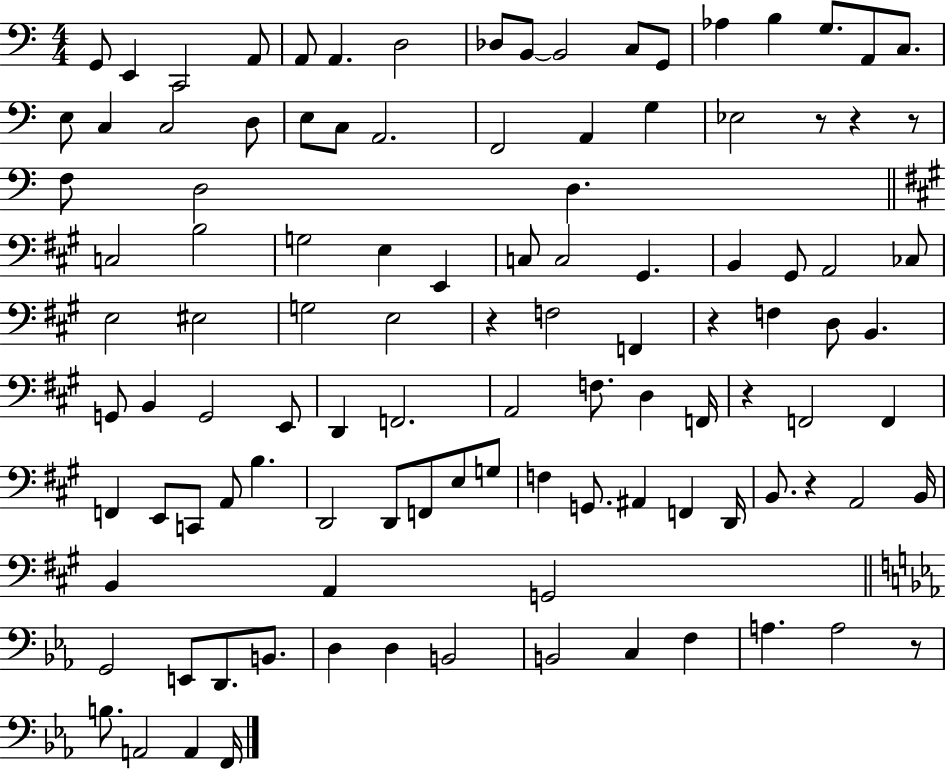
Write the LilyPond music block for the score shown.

{
  \clef bass
  \numericTimeSignature
  \time 4/4
  \key c \major
  g,8 e,4 c,2 a,8 | a,8 a,4. d2 | des8 b,8~ b,2 c8 g,8 | aes4 b4 g8. a,8 c8. | \break e8 c4 c2 d8 | e8 c8 a,2. | f,2 a,4 g4 | ees2 r8 r4 r8 | \break f8 d2 d4. | \bar "||" \break \key a \major c2 b2 | g2 e4 e,4 | c8 c2 gis,4. | b,4 gis,8 a,2 ces8 | \break e2 eis2 | g2 e2 | r4 f2 f,4 | r4 f4 d8 b,4. | \break g,8 b,4 g,2 e,8 | d,4 f,2. | a,2 f8. d4 f,16 | r4 f,2 f,4 | \break f,4 e,8 c,8 a,8 b4. | d,2 d,8 f,8 e8 g8 | f4 g,8. ais,4 f,4 d,16 | b,8. r4 a,2 b,16 | \break b,4 a,4 g,2 | \bar "||" \break \key c \minor g,2 e,8 d,8. b,8. | d4 d4 b,2 | b,2 c4 f4 | a4. a2 r8 | \break b8. a,2 a,4 f,16 | \bar "|."
}